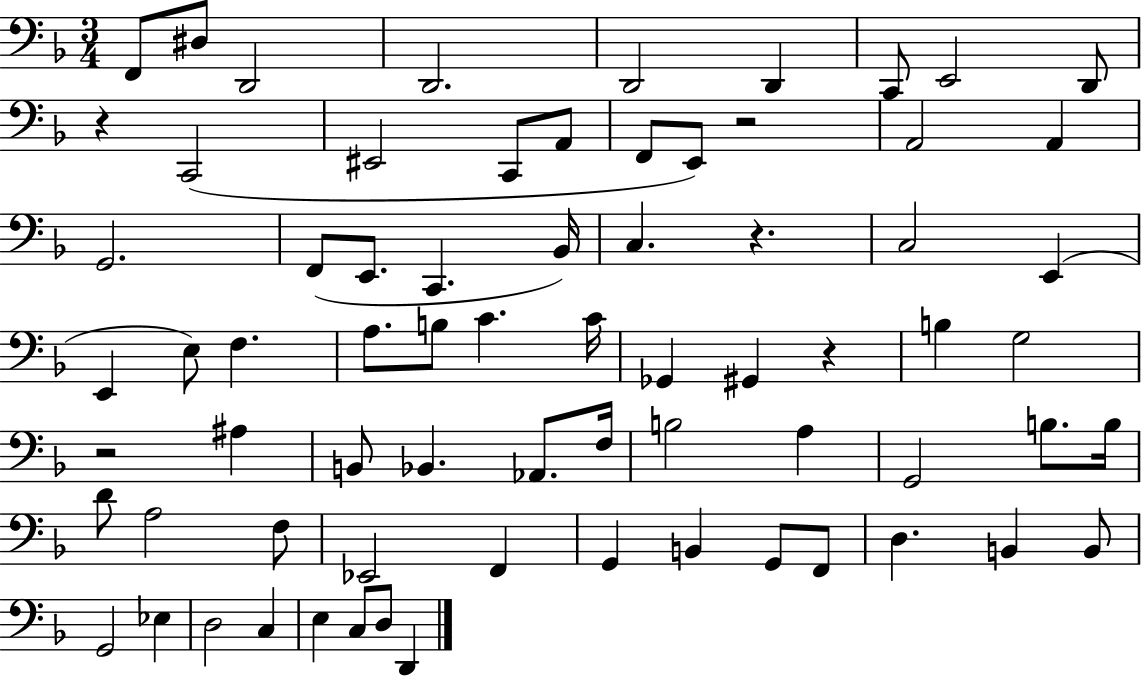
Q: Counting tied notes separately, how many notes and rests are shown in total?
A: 71